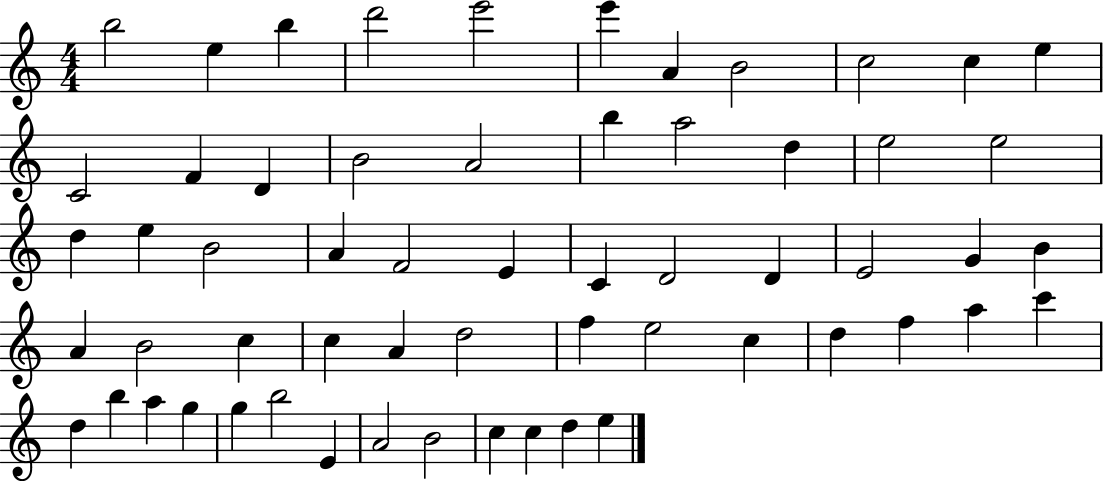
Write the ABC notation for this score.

X:1
T:
M:4/4
L:1/8
K:C
b4 e2 b2 | d'4 e'4 | e'2 A2 B4 | c4 c2 e2 |
C4 F2 D2 | B4 A4 | b2 a4 d2 | e4 e4 |
d2 e2 B4 | A2 F4 E2 | C2 D4 D2 | E4 G2 B2 |
A2 B4 c2 | c2 A2 d4 | f2 e4 c2 | d2 f2 a2 c'2 |
d2 b2 a2 g2 | g2 b4 E2 | A4 B4 | c2 c2 d2 e2 |]